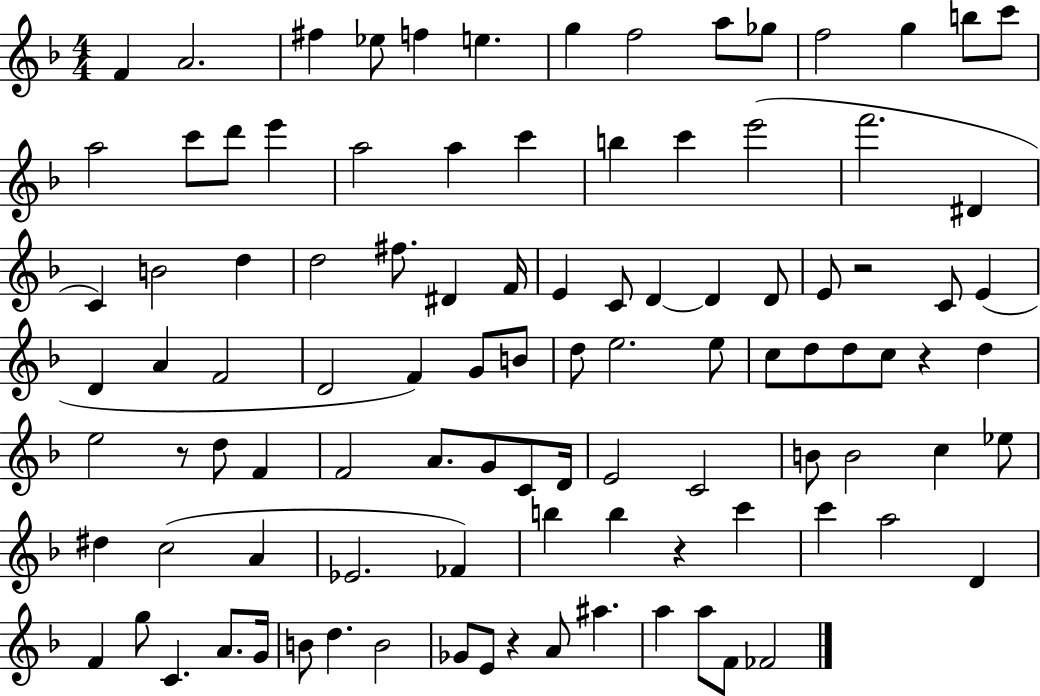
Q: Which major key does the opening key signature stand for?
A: F major